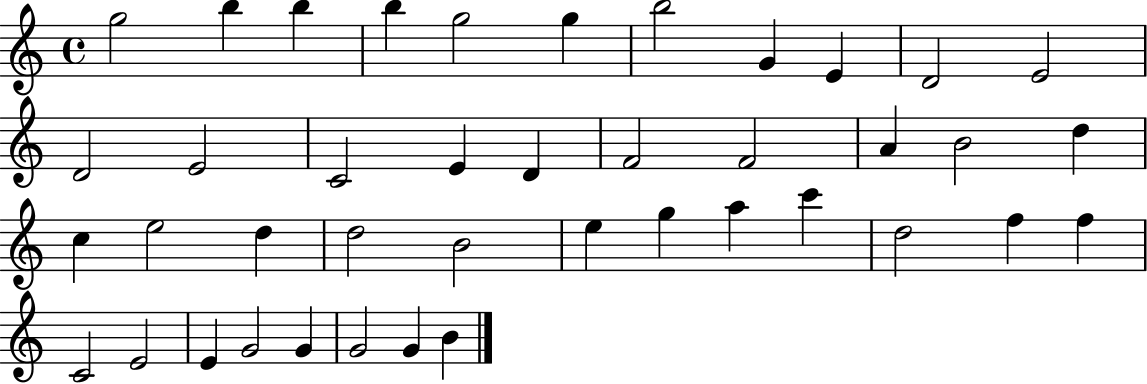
G5/h B5/q B5/q B5/q G5/h G5/q B5/h G4/q E4/q D4/h E4/h D4/h E4/h C4/h E4/q D4/q F4/h F4/h A4/q B4/h D5/q C5/q E5/h D5/q D5/h B4/h E5/q G5/q A5/q C6/q D5/h F5/q F5/q C4/h E4/h E4/q G4/h G4/q G4/h G4/q B4/q